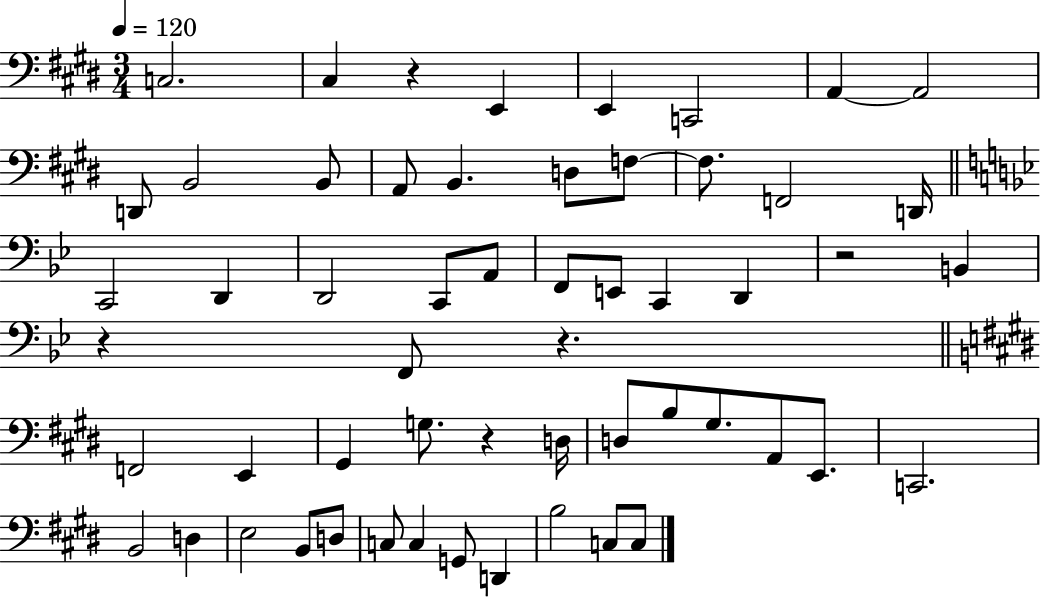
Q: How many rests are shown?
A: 5